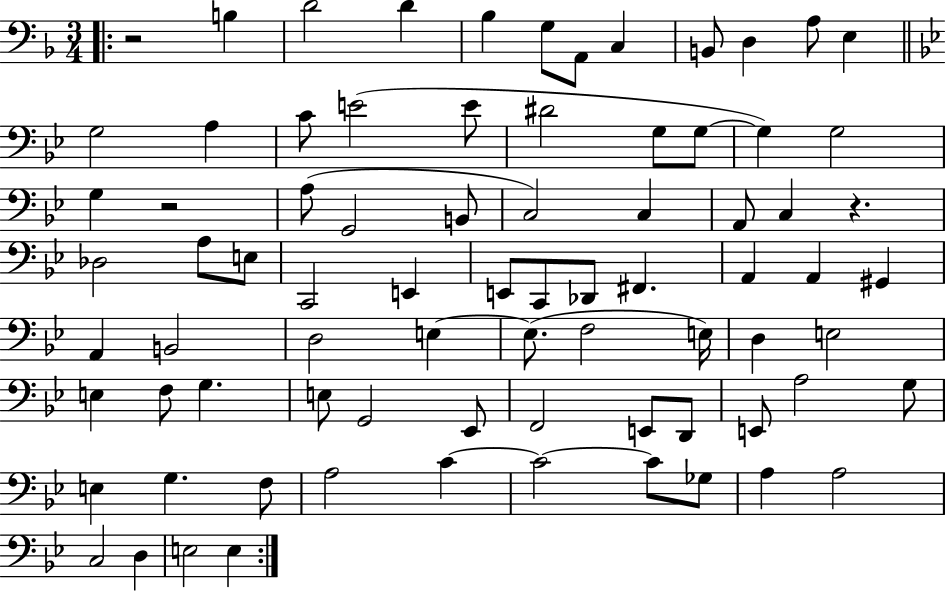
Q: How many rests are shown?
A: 3